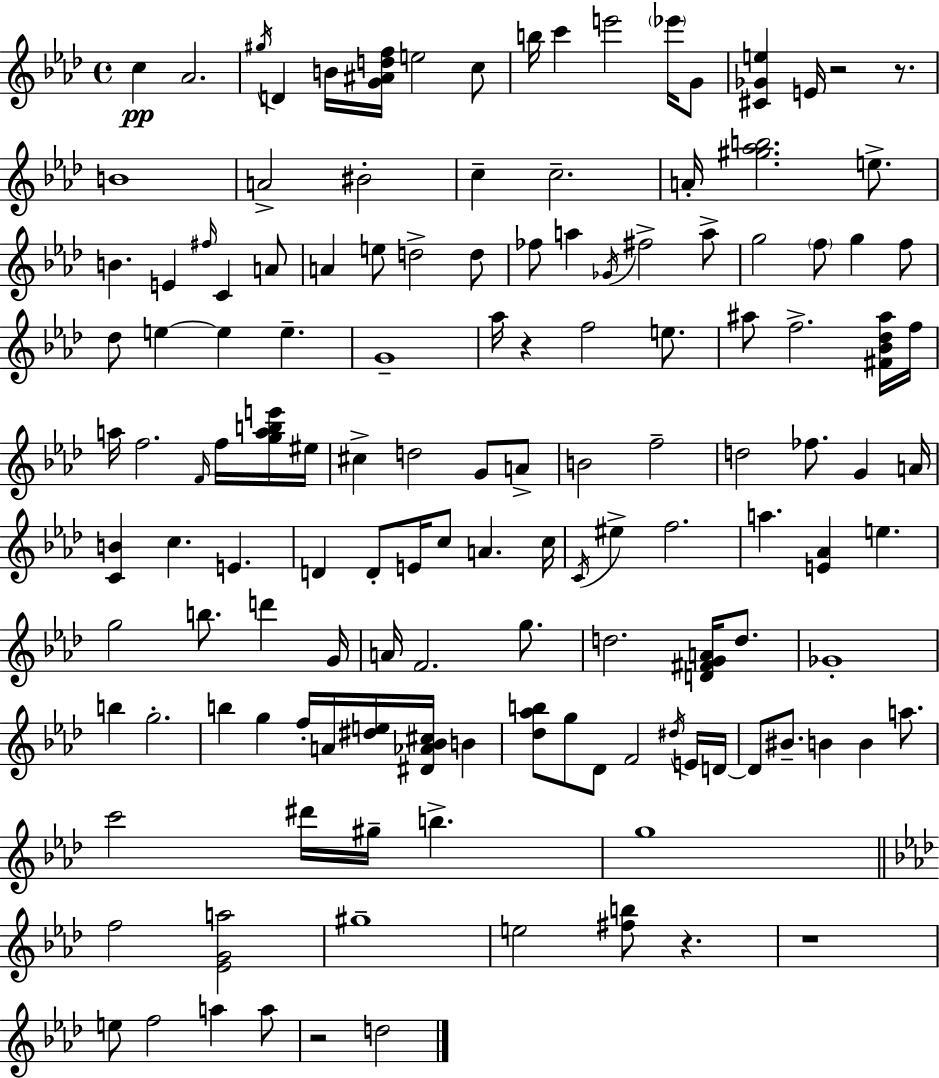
X:1
T:
M:C
L:1/8
K:Ab
!pp!c2 A6 | {/^g/2} =D2 =B/2 [=G^A=df]/2 =e4 c | =b/2 c'2 =e'4 _e'/2 G | [^C_G=e]2 =E/2 z4 z3/2 |
=B8 | !accent!=A4 .^B4 | !tenuto!c2 !tenuto!c6 | .=A/2 [^g_a=b]6 !accent!=e3/2 |
=B3 =E2 {^f/2} C2 =A | =A2 =e !accent!=d4 =d | _f =a2 {/_G/2} !accent!^f4 !accent!=a | g4 f g2 f |
d =e2- =e2 !tenuto!=e3 | !tenuto!G8 | a/2 z2 f4 =e3/2 | ^a !accent!f6 [^FBd^a]/2 =f/2 |
=a/2 f6 {F/2} f/2 [g=a=b=e']/2 ^e/2 | !accent!^c2 =d4 G !accent!=A | =B4 !tenuto!f4 | =d4 _f3/2 G2 =A/2 |
[C=B]2 c3 =E3 | =D2 .=D =E/2 c =A3 c/2 | {/C/2} !accent!^e2 f6 | =a3 [=E_A]2 =e3 |
g4 =b3/2 =d'2 G/2 | =A/2 F6 g3/2 | =d6 [=D^FG=A]/2 =d3/2 | ._G8 |
=b2 .g6 | =b2 g2 .f/2 =A/2 [^d=e]/2 [^D_A_B^c]/2 =B2 | [da=b] g D F4 {/^d/2} =E/2 =D/2- | =D !tenuto!^B3/2 =B2 =B2 =a3/2 |
c'4 ^d'/2 !tenuto!^g/2 !accent!=b3 | g8 ||
K:Ab
f4 [EG=a]4 | !tenuto!^g8 | =e4 [^f=b] z3 | z8 |
=e f4 =a2 =a | z4 =d4 |]